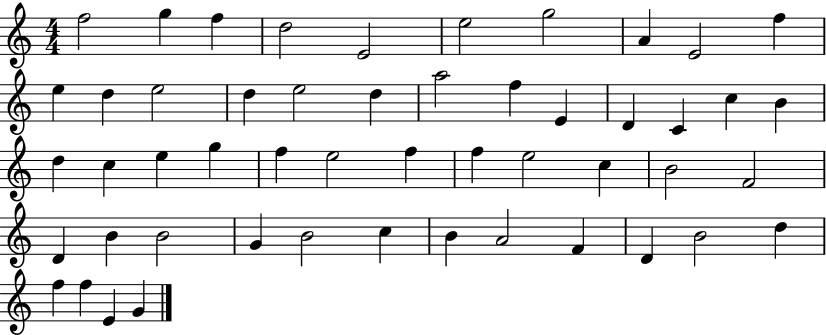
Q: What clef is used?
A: treble